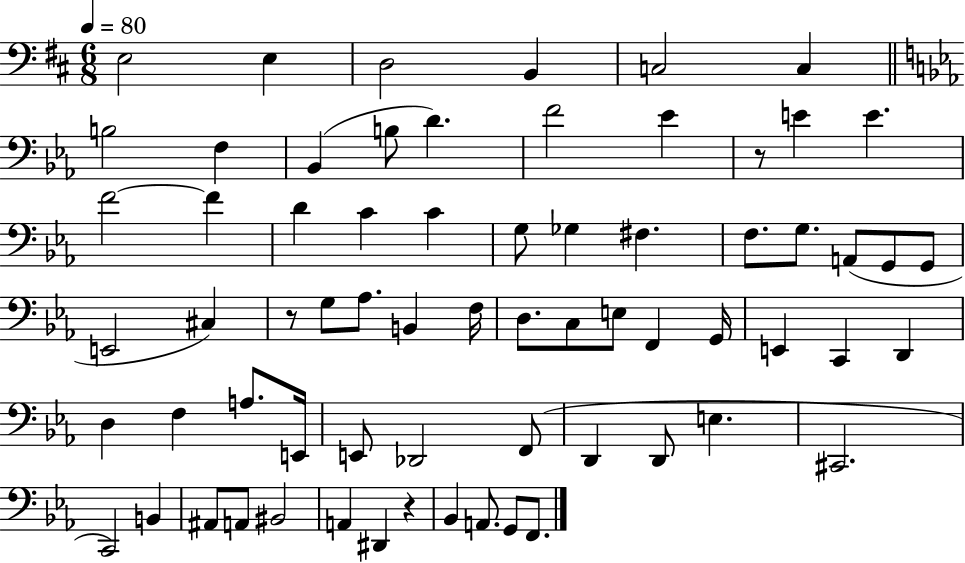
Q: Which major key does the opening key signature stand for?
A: D major